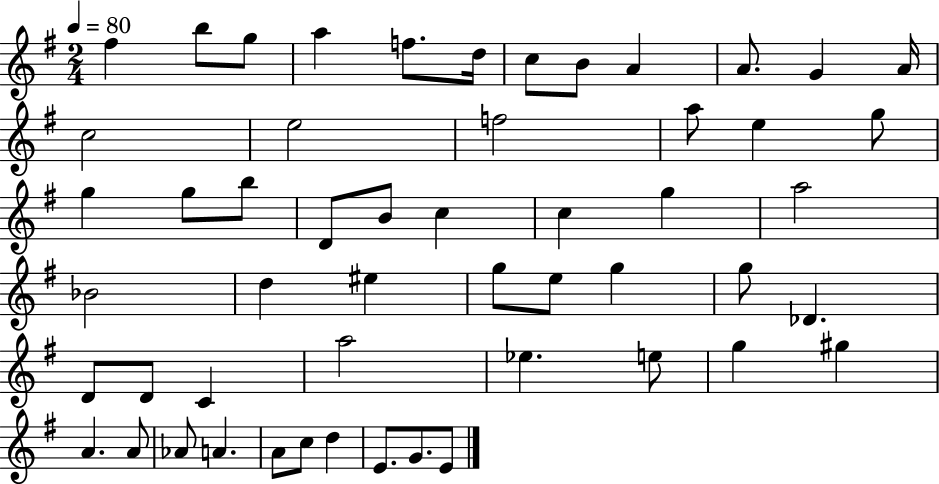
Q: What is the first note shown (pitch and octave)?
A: F#5